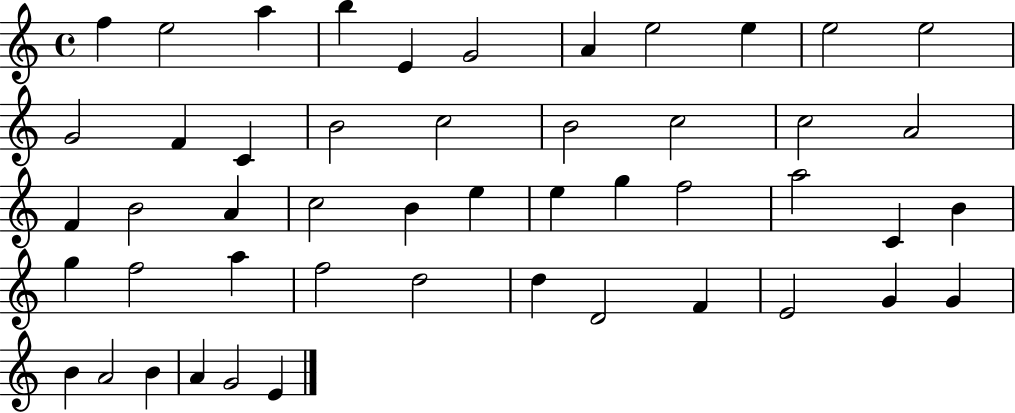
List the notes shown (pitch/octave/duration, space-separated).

F5/q E5/h A5/q B5/q E4/q G4/h A4/q E5/h E5/q E5/h E5/h G4/h F4/q C4/q B4/h C5/h B4/h C5/h C5/h A4/h F4/q B4/h A4/q C5/h B4/q E5/q E5/q G5/q F5/h A5/h C4/q B4/q G5/q F5/h A5/q F5/h D5/h D5/q D4/h F4/q E4/h G4/q G4/q B4/q A4/h B4/q A4/q G4/h E4/q